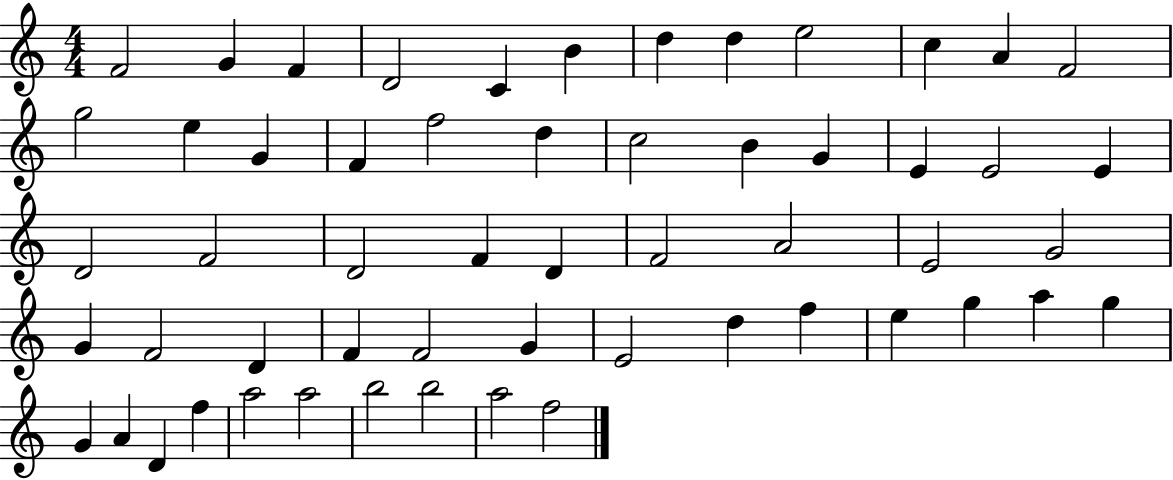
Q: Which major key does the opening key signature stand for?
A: C major